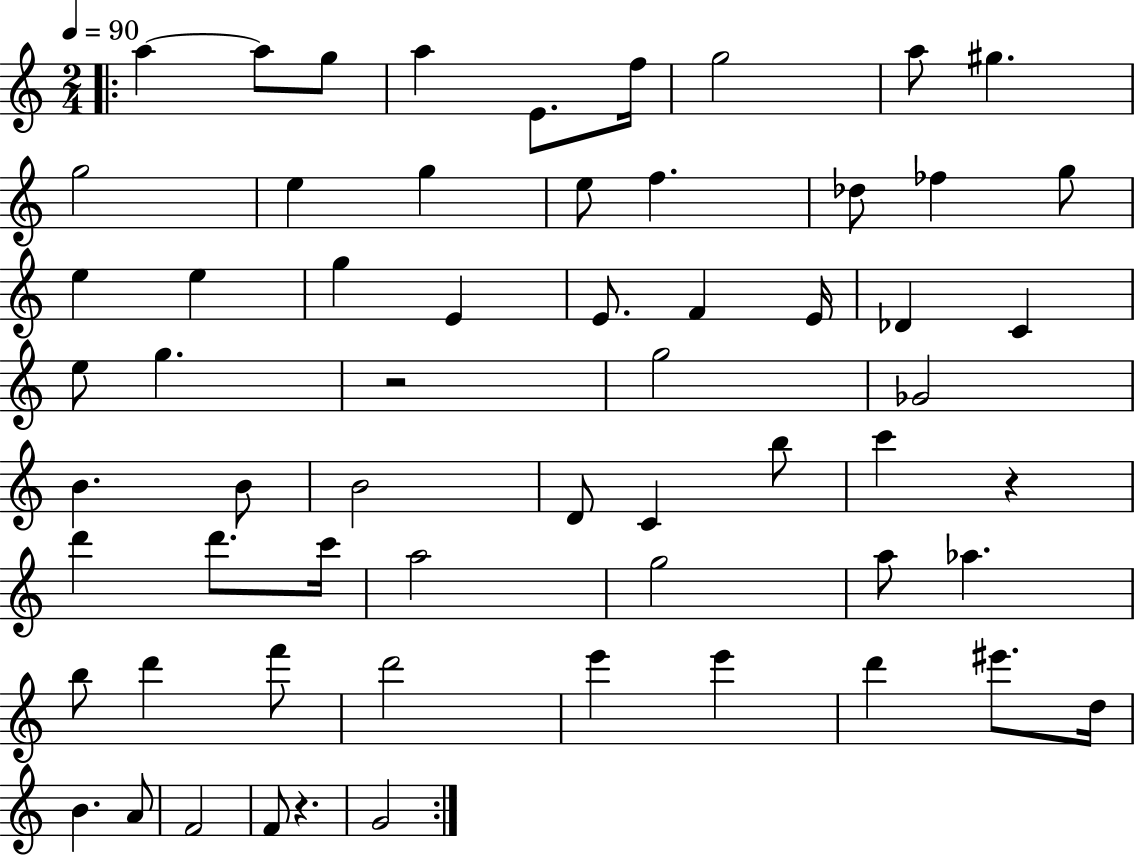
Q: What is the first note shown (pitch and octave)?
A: A5